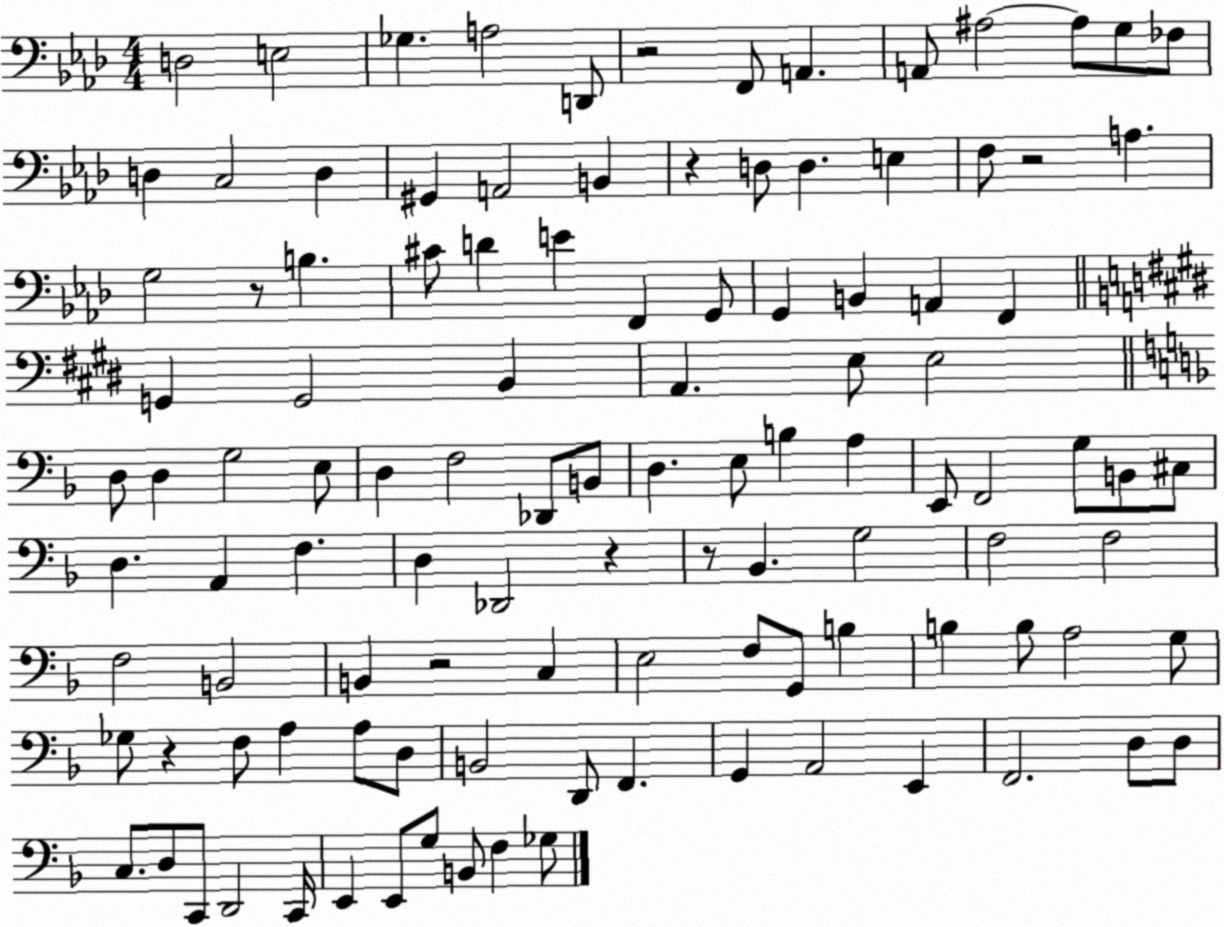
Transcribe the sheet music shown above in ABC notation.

X:1
T:
M:4/4
L:1/8
K:Ab clef=bass
=D,4 =E,4 | _G,3 =A,4 =D,, | z4 F,, =A,,3 | =A,, ^A,4- ^A, G, _F, |
=D,2 C,4 =D,2 | ^G,,2 =A,,4 =B,,2 | z2 =D, =D,3 =E,2 | F, z4 =A,3 |
G,4 z =B,3 | ^C =D2 =E2 F,,2 G,, | G,,2 =B,,2 =A,,2 F,,2 ||
K:E clef=bass
=G,,2 =G,,4 B,,2 | A,,3 E, E,4 ||
K:F clef=bass
D, D,2 G,4 E, | D,2 F,4 _D,, =B,, | D,3 E, =B,2 A,2 | E,, F,,4 G, =B,, ^C, |
D,3 A,,2 F,3 | D,2 _D,,4 z2 | z B,,3 G,4 | F,4 F,4 |
F,4 =B,,4 | =B,,2 z4 C,2 | E,4 F, G,, =B,2 | =B,2 =B, A,4 G, |
_G, z2 F, A,2 A, D, | =B,,4 D,, F,,3 | G,,2 A,,4 E,,2 | F,,6 D, D, |
C,3/2 D, C,, D,,4 C,,/2 | E,,2 E,, G, =B,, F,2 _G, |]